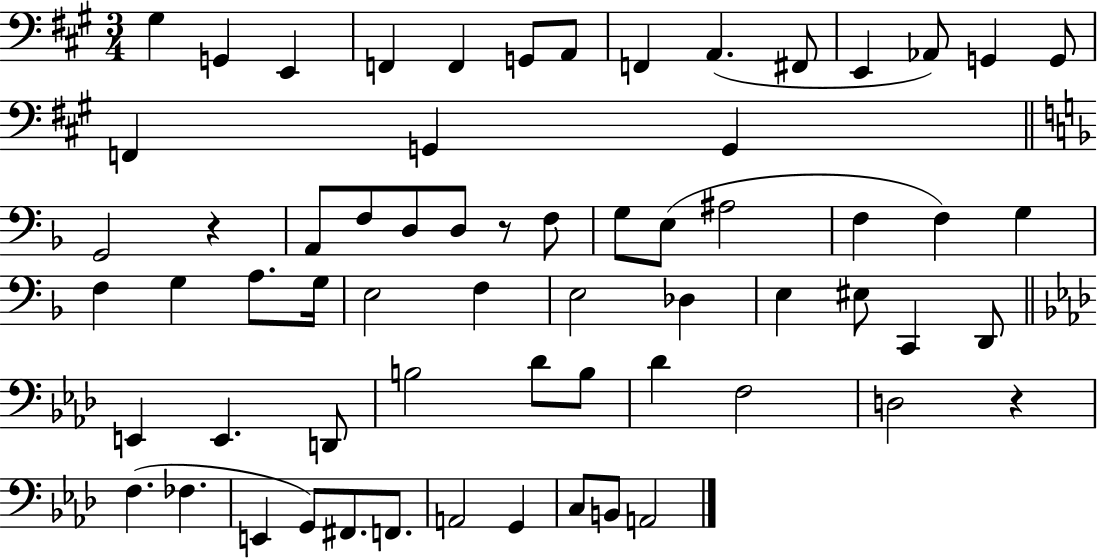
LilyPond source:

{
  \clef bass
  \numericTimeSignature
  \time 3/4
  \key a \major
  gis4 g,4 e,4 | f,4 f,4 g,8 a,8 | f,4 a,4.( fis,8 | e,4 aes,8) g,4 g,8 | \break f,4 g,4 g,4 | \bar "||" \break \key d \minor g,2 r4 | a,8 f8 d8 d8 r8 f8 | g8 e8( ais2 | f4 f4) g4 | \break f4 g4 a8. g16 | e2 f4 | e2 des4 | e4 eis8 c,4 d,8 | \break \bar "||" \break \key aes \major e,4 e,4. d,8 | b2 des'8 b8 | des'4 f2 | d2 r4 | \break f4.( fes4. | e,4 g,8) fis,8. f,8. | a,2 g,4 | c8 b,8 a,2 | \break \bar "|."
}